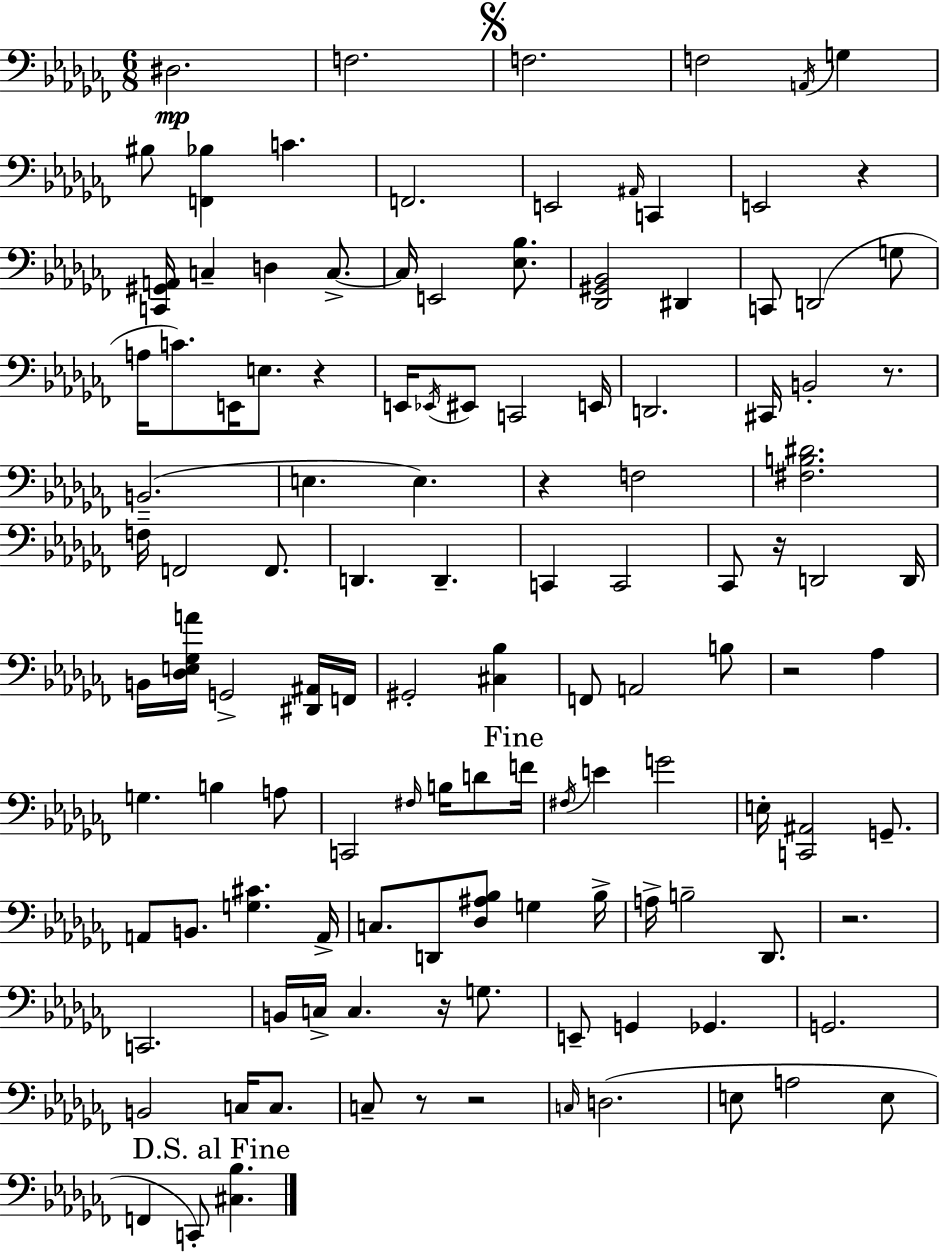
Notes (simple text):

D#3/h. F3/h. F3/h. F3/h {A2/s} G3/q B#3/e [F2,Bb3]/q C4/q. F2/h. E2/h {A#2/s} C2/q E2/h R/q [C2,G#2,A2]/s C3/q D3/q C3/e. C3/s E2/h [Eb3,Bb3]/e. [Db2,G#2,Bb2]/h D#2/q C2/e D2/h G3/e A3/s C4/e. E2/s E3/e. R/q E2/s {Eb2/s} E#2/e C2/h E2/s D2/h. C#2/s B2/h R/e. B2/h. E3/q. E3/q. R/q F3/h [F#3,B3,D#4]/h. F3/s F2/h F2/e. D2/q. D2/q. C2/q C2/h Cb2/e R/s D2/h D2/s B2/s [Db3,E3,Gb3,A4]/s G2/h [D#2,A#2]/s F2/s G#2/h [C#3,Bb3]/q F2/e A2/h B3/e R/h Ab3/q G3/q. B3/q A3/e C2/h {F#3/s} B3/s D4/e F4/s {F#3/s} E4/q G4/h E3/s [C2,A#2]/h G2/e. A2/e B2/e. [G3,C#4]/q. A2/s C3/e. D2/e [Db3,A#3,Bb3]/e G3/q Bb3/s A3/s B3/h Db2/e. R/h. C2/h. B2/s C3/s C3/q. R/s G3/e. E2/e G2/q Gb2/q. G2/h. B2/h C3/s C3/e. C3/e R/e R/h {C3/s} D3/h. E3/e A3/h E3/e F2/q C2/e [C#3,Bb3]/q.